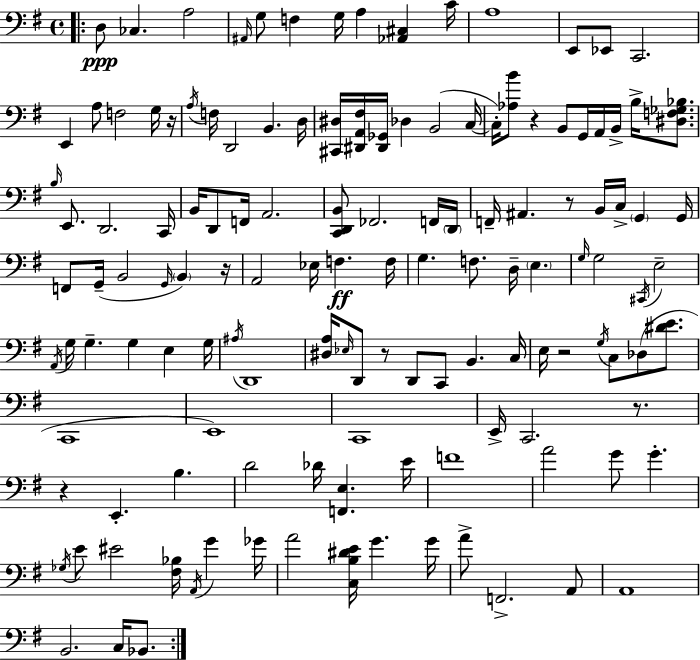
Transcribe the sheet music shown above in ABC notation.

X:1
T:
M:C
L:1/8
K:Em clef=bass
|: !ppp!D, _C,3 A,4 | {^A,,/2} G, =F,2 G,/2 =A,2 [_A,,^C,]2 =C/2 | A,8 | E,, _E,, C,,6 |
E,,2 A, =F,4 G,/2 z/2 | {/A,/2} =F,/2 D,,4 B,,3 D,/2 | [^C,,^D,]/2 [^D,,A,,F,]/2 [^D,,_G,,]/2 _D,2 (B,,4 =C,/2- | .C,/2) [_A,B] z2 B,, G,,/2 =A,,/2 !accent!B,,/2 !accent!B,/2 [^D,=F,_G,_B,]3/2 |
{B,/2} E,,3/2 D,,6 C,,/2 | B,,/2 D,, =F,,/2 A,,6 | [C,,D,,B,,] _F,,6 =F,,/2 D,,/2 | !tenuto!=F,,/2 ^A,,3 z B,,/2 !accent!C,/2 G,,2 G,,/2 |
=F,, (!tenuto!G,,/2 B,,4 {G,,/2} B,,2) z/2 | A,,4 _E,/2 !ff!=F,3 =F,/2 | G,3 =F,3/2 !tenuto!D,/2 E,3 | {G,/2} G,4 {/^C,,/2} !tenuto!E,4 |
{/A,,/2} G,/2 !tenuto!G,3 G,2 E,2 G,/2 | {/^A,/2} D,,8 | [^D,A,]/2 {_E,/2} =D,, z =D,, C,, B,,3 C,/2 | E,/2 z4 {/G,/2} C, (_D, [^DE]3/2 |
C,,8 | E,,8) | C,,8 | !accent!E,,/2 C,,6 z3/2 |
z2 .E,,3 B,3 | D4 _D/2 [=F,,E,]3 E/2 | =F8 | A4 G .G3 |
{/_G,/2} E ^E4 [F,_B,]/2 {/A,,/2} =G2 _G/2 | A4 [C,B,^DE]/2 G3 G/2 | !accent!A !accent!=F,,6 A,, | A,,8 |
B,,6 C,/2 _B,,3/2 :|